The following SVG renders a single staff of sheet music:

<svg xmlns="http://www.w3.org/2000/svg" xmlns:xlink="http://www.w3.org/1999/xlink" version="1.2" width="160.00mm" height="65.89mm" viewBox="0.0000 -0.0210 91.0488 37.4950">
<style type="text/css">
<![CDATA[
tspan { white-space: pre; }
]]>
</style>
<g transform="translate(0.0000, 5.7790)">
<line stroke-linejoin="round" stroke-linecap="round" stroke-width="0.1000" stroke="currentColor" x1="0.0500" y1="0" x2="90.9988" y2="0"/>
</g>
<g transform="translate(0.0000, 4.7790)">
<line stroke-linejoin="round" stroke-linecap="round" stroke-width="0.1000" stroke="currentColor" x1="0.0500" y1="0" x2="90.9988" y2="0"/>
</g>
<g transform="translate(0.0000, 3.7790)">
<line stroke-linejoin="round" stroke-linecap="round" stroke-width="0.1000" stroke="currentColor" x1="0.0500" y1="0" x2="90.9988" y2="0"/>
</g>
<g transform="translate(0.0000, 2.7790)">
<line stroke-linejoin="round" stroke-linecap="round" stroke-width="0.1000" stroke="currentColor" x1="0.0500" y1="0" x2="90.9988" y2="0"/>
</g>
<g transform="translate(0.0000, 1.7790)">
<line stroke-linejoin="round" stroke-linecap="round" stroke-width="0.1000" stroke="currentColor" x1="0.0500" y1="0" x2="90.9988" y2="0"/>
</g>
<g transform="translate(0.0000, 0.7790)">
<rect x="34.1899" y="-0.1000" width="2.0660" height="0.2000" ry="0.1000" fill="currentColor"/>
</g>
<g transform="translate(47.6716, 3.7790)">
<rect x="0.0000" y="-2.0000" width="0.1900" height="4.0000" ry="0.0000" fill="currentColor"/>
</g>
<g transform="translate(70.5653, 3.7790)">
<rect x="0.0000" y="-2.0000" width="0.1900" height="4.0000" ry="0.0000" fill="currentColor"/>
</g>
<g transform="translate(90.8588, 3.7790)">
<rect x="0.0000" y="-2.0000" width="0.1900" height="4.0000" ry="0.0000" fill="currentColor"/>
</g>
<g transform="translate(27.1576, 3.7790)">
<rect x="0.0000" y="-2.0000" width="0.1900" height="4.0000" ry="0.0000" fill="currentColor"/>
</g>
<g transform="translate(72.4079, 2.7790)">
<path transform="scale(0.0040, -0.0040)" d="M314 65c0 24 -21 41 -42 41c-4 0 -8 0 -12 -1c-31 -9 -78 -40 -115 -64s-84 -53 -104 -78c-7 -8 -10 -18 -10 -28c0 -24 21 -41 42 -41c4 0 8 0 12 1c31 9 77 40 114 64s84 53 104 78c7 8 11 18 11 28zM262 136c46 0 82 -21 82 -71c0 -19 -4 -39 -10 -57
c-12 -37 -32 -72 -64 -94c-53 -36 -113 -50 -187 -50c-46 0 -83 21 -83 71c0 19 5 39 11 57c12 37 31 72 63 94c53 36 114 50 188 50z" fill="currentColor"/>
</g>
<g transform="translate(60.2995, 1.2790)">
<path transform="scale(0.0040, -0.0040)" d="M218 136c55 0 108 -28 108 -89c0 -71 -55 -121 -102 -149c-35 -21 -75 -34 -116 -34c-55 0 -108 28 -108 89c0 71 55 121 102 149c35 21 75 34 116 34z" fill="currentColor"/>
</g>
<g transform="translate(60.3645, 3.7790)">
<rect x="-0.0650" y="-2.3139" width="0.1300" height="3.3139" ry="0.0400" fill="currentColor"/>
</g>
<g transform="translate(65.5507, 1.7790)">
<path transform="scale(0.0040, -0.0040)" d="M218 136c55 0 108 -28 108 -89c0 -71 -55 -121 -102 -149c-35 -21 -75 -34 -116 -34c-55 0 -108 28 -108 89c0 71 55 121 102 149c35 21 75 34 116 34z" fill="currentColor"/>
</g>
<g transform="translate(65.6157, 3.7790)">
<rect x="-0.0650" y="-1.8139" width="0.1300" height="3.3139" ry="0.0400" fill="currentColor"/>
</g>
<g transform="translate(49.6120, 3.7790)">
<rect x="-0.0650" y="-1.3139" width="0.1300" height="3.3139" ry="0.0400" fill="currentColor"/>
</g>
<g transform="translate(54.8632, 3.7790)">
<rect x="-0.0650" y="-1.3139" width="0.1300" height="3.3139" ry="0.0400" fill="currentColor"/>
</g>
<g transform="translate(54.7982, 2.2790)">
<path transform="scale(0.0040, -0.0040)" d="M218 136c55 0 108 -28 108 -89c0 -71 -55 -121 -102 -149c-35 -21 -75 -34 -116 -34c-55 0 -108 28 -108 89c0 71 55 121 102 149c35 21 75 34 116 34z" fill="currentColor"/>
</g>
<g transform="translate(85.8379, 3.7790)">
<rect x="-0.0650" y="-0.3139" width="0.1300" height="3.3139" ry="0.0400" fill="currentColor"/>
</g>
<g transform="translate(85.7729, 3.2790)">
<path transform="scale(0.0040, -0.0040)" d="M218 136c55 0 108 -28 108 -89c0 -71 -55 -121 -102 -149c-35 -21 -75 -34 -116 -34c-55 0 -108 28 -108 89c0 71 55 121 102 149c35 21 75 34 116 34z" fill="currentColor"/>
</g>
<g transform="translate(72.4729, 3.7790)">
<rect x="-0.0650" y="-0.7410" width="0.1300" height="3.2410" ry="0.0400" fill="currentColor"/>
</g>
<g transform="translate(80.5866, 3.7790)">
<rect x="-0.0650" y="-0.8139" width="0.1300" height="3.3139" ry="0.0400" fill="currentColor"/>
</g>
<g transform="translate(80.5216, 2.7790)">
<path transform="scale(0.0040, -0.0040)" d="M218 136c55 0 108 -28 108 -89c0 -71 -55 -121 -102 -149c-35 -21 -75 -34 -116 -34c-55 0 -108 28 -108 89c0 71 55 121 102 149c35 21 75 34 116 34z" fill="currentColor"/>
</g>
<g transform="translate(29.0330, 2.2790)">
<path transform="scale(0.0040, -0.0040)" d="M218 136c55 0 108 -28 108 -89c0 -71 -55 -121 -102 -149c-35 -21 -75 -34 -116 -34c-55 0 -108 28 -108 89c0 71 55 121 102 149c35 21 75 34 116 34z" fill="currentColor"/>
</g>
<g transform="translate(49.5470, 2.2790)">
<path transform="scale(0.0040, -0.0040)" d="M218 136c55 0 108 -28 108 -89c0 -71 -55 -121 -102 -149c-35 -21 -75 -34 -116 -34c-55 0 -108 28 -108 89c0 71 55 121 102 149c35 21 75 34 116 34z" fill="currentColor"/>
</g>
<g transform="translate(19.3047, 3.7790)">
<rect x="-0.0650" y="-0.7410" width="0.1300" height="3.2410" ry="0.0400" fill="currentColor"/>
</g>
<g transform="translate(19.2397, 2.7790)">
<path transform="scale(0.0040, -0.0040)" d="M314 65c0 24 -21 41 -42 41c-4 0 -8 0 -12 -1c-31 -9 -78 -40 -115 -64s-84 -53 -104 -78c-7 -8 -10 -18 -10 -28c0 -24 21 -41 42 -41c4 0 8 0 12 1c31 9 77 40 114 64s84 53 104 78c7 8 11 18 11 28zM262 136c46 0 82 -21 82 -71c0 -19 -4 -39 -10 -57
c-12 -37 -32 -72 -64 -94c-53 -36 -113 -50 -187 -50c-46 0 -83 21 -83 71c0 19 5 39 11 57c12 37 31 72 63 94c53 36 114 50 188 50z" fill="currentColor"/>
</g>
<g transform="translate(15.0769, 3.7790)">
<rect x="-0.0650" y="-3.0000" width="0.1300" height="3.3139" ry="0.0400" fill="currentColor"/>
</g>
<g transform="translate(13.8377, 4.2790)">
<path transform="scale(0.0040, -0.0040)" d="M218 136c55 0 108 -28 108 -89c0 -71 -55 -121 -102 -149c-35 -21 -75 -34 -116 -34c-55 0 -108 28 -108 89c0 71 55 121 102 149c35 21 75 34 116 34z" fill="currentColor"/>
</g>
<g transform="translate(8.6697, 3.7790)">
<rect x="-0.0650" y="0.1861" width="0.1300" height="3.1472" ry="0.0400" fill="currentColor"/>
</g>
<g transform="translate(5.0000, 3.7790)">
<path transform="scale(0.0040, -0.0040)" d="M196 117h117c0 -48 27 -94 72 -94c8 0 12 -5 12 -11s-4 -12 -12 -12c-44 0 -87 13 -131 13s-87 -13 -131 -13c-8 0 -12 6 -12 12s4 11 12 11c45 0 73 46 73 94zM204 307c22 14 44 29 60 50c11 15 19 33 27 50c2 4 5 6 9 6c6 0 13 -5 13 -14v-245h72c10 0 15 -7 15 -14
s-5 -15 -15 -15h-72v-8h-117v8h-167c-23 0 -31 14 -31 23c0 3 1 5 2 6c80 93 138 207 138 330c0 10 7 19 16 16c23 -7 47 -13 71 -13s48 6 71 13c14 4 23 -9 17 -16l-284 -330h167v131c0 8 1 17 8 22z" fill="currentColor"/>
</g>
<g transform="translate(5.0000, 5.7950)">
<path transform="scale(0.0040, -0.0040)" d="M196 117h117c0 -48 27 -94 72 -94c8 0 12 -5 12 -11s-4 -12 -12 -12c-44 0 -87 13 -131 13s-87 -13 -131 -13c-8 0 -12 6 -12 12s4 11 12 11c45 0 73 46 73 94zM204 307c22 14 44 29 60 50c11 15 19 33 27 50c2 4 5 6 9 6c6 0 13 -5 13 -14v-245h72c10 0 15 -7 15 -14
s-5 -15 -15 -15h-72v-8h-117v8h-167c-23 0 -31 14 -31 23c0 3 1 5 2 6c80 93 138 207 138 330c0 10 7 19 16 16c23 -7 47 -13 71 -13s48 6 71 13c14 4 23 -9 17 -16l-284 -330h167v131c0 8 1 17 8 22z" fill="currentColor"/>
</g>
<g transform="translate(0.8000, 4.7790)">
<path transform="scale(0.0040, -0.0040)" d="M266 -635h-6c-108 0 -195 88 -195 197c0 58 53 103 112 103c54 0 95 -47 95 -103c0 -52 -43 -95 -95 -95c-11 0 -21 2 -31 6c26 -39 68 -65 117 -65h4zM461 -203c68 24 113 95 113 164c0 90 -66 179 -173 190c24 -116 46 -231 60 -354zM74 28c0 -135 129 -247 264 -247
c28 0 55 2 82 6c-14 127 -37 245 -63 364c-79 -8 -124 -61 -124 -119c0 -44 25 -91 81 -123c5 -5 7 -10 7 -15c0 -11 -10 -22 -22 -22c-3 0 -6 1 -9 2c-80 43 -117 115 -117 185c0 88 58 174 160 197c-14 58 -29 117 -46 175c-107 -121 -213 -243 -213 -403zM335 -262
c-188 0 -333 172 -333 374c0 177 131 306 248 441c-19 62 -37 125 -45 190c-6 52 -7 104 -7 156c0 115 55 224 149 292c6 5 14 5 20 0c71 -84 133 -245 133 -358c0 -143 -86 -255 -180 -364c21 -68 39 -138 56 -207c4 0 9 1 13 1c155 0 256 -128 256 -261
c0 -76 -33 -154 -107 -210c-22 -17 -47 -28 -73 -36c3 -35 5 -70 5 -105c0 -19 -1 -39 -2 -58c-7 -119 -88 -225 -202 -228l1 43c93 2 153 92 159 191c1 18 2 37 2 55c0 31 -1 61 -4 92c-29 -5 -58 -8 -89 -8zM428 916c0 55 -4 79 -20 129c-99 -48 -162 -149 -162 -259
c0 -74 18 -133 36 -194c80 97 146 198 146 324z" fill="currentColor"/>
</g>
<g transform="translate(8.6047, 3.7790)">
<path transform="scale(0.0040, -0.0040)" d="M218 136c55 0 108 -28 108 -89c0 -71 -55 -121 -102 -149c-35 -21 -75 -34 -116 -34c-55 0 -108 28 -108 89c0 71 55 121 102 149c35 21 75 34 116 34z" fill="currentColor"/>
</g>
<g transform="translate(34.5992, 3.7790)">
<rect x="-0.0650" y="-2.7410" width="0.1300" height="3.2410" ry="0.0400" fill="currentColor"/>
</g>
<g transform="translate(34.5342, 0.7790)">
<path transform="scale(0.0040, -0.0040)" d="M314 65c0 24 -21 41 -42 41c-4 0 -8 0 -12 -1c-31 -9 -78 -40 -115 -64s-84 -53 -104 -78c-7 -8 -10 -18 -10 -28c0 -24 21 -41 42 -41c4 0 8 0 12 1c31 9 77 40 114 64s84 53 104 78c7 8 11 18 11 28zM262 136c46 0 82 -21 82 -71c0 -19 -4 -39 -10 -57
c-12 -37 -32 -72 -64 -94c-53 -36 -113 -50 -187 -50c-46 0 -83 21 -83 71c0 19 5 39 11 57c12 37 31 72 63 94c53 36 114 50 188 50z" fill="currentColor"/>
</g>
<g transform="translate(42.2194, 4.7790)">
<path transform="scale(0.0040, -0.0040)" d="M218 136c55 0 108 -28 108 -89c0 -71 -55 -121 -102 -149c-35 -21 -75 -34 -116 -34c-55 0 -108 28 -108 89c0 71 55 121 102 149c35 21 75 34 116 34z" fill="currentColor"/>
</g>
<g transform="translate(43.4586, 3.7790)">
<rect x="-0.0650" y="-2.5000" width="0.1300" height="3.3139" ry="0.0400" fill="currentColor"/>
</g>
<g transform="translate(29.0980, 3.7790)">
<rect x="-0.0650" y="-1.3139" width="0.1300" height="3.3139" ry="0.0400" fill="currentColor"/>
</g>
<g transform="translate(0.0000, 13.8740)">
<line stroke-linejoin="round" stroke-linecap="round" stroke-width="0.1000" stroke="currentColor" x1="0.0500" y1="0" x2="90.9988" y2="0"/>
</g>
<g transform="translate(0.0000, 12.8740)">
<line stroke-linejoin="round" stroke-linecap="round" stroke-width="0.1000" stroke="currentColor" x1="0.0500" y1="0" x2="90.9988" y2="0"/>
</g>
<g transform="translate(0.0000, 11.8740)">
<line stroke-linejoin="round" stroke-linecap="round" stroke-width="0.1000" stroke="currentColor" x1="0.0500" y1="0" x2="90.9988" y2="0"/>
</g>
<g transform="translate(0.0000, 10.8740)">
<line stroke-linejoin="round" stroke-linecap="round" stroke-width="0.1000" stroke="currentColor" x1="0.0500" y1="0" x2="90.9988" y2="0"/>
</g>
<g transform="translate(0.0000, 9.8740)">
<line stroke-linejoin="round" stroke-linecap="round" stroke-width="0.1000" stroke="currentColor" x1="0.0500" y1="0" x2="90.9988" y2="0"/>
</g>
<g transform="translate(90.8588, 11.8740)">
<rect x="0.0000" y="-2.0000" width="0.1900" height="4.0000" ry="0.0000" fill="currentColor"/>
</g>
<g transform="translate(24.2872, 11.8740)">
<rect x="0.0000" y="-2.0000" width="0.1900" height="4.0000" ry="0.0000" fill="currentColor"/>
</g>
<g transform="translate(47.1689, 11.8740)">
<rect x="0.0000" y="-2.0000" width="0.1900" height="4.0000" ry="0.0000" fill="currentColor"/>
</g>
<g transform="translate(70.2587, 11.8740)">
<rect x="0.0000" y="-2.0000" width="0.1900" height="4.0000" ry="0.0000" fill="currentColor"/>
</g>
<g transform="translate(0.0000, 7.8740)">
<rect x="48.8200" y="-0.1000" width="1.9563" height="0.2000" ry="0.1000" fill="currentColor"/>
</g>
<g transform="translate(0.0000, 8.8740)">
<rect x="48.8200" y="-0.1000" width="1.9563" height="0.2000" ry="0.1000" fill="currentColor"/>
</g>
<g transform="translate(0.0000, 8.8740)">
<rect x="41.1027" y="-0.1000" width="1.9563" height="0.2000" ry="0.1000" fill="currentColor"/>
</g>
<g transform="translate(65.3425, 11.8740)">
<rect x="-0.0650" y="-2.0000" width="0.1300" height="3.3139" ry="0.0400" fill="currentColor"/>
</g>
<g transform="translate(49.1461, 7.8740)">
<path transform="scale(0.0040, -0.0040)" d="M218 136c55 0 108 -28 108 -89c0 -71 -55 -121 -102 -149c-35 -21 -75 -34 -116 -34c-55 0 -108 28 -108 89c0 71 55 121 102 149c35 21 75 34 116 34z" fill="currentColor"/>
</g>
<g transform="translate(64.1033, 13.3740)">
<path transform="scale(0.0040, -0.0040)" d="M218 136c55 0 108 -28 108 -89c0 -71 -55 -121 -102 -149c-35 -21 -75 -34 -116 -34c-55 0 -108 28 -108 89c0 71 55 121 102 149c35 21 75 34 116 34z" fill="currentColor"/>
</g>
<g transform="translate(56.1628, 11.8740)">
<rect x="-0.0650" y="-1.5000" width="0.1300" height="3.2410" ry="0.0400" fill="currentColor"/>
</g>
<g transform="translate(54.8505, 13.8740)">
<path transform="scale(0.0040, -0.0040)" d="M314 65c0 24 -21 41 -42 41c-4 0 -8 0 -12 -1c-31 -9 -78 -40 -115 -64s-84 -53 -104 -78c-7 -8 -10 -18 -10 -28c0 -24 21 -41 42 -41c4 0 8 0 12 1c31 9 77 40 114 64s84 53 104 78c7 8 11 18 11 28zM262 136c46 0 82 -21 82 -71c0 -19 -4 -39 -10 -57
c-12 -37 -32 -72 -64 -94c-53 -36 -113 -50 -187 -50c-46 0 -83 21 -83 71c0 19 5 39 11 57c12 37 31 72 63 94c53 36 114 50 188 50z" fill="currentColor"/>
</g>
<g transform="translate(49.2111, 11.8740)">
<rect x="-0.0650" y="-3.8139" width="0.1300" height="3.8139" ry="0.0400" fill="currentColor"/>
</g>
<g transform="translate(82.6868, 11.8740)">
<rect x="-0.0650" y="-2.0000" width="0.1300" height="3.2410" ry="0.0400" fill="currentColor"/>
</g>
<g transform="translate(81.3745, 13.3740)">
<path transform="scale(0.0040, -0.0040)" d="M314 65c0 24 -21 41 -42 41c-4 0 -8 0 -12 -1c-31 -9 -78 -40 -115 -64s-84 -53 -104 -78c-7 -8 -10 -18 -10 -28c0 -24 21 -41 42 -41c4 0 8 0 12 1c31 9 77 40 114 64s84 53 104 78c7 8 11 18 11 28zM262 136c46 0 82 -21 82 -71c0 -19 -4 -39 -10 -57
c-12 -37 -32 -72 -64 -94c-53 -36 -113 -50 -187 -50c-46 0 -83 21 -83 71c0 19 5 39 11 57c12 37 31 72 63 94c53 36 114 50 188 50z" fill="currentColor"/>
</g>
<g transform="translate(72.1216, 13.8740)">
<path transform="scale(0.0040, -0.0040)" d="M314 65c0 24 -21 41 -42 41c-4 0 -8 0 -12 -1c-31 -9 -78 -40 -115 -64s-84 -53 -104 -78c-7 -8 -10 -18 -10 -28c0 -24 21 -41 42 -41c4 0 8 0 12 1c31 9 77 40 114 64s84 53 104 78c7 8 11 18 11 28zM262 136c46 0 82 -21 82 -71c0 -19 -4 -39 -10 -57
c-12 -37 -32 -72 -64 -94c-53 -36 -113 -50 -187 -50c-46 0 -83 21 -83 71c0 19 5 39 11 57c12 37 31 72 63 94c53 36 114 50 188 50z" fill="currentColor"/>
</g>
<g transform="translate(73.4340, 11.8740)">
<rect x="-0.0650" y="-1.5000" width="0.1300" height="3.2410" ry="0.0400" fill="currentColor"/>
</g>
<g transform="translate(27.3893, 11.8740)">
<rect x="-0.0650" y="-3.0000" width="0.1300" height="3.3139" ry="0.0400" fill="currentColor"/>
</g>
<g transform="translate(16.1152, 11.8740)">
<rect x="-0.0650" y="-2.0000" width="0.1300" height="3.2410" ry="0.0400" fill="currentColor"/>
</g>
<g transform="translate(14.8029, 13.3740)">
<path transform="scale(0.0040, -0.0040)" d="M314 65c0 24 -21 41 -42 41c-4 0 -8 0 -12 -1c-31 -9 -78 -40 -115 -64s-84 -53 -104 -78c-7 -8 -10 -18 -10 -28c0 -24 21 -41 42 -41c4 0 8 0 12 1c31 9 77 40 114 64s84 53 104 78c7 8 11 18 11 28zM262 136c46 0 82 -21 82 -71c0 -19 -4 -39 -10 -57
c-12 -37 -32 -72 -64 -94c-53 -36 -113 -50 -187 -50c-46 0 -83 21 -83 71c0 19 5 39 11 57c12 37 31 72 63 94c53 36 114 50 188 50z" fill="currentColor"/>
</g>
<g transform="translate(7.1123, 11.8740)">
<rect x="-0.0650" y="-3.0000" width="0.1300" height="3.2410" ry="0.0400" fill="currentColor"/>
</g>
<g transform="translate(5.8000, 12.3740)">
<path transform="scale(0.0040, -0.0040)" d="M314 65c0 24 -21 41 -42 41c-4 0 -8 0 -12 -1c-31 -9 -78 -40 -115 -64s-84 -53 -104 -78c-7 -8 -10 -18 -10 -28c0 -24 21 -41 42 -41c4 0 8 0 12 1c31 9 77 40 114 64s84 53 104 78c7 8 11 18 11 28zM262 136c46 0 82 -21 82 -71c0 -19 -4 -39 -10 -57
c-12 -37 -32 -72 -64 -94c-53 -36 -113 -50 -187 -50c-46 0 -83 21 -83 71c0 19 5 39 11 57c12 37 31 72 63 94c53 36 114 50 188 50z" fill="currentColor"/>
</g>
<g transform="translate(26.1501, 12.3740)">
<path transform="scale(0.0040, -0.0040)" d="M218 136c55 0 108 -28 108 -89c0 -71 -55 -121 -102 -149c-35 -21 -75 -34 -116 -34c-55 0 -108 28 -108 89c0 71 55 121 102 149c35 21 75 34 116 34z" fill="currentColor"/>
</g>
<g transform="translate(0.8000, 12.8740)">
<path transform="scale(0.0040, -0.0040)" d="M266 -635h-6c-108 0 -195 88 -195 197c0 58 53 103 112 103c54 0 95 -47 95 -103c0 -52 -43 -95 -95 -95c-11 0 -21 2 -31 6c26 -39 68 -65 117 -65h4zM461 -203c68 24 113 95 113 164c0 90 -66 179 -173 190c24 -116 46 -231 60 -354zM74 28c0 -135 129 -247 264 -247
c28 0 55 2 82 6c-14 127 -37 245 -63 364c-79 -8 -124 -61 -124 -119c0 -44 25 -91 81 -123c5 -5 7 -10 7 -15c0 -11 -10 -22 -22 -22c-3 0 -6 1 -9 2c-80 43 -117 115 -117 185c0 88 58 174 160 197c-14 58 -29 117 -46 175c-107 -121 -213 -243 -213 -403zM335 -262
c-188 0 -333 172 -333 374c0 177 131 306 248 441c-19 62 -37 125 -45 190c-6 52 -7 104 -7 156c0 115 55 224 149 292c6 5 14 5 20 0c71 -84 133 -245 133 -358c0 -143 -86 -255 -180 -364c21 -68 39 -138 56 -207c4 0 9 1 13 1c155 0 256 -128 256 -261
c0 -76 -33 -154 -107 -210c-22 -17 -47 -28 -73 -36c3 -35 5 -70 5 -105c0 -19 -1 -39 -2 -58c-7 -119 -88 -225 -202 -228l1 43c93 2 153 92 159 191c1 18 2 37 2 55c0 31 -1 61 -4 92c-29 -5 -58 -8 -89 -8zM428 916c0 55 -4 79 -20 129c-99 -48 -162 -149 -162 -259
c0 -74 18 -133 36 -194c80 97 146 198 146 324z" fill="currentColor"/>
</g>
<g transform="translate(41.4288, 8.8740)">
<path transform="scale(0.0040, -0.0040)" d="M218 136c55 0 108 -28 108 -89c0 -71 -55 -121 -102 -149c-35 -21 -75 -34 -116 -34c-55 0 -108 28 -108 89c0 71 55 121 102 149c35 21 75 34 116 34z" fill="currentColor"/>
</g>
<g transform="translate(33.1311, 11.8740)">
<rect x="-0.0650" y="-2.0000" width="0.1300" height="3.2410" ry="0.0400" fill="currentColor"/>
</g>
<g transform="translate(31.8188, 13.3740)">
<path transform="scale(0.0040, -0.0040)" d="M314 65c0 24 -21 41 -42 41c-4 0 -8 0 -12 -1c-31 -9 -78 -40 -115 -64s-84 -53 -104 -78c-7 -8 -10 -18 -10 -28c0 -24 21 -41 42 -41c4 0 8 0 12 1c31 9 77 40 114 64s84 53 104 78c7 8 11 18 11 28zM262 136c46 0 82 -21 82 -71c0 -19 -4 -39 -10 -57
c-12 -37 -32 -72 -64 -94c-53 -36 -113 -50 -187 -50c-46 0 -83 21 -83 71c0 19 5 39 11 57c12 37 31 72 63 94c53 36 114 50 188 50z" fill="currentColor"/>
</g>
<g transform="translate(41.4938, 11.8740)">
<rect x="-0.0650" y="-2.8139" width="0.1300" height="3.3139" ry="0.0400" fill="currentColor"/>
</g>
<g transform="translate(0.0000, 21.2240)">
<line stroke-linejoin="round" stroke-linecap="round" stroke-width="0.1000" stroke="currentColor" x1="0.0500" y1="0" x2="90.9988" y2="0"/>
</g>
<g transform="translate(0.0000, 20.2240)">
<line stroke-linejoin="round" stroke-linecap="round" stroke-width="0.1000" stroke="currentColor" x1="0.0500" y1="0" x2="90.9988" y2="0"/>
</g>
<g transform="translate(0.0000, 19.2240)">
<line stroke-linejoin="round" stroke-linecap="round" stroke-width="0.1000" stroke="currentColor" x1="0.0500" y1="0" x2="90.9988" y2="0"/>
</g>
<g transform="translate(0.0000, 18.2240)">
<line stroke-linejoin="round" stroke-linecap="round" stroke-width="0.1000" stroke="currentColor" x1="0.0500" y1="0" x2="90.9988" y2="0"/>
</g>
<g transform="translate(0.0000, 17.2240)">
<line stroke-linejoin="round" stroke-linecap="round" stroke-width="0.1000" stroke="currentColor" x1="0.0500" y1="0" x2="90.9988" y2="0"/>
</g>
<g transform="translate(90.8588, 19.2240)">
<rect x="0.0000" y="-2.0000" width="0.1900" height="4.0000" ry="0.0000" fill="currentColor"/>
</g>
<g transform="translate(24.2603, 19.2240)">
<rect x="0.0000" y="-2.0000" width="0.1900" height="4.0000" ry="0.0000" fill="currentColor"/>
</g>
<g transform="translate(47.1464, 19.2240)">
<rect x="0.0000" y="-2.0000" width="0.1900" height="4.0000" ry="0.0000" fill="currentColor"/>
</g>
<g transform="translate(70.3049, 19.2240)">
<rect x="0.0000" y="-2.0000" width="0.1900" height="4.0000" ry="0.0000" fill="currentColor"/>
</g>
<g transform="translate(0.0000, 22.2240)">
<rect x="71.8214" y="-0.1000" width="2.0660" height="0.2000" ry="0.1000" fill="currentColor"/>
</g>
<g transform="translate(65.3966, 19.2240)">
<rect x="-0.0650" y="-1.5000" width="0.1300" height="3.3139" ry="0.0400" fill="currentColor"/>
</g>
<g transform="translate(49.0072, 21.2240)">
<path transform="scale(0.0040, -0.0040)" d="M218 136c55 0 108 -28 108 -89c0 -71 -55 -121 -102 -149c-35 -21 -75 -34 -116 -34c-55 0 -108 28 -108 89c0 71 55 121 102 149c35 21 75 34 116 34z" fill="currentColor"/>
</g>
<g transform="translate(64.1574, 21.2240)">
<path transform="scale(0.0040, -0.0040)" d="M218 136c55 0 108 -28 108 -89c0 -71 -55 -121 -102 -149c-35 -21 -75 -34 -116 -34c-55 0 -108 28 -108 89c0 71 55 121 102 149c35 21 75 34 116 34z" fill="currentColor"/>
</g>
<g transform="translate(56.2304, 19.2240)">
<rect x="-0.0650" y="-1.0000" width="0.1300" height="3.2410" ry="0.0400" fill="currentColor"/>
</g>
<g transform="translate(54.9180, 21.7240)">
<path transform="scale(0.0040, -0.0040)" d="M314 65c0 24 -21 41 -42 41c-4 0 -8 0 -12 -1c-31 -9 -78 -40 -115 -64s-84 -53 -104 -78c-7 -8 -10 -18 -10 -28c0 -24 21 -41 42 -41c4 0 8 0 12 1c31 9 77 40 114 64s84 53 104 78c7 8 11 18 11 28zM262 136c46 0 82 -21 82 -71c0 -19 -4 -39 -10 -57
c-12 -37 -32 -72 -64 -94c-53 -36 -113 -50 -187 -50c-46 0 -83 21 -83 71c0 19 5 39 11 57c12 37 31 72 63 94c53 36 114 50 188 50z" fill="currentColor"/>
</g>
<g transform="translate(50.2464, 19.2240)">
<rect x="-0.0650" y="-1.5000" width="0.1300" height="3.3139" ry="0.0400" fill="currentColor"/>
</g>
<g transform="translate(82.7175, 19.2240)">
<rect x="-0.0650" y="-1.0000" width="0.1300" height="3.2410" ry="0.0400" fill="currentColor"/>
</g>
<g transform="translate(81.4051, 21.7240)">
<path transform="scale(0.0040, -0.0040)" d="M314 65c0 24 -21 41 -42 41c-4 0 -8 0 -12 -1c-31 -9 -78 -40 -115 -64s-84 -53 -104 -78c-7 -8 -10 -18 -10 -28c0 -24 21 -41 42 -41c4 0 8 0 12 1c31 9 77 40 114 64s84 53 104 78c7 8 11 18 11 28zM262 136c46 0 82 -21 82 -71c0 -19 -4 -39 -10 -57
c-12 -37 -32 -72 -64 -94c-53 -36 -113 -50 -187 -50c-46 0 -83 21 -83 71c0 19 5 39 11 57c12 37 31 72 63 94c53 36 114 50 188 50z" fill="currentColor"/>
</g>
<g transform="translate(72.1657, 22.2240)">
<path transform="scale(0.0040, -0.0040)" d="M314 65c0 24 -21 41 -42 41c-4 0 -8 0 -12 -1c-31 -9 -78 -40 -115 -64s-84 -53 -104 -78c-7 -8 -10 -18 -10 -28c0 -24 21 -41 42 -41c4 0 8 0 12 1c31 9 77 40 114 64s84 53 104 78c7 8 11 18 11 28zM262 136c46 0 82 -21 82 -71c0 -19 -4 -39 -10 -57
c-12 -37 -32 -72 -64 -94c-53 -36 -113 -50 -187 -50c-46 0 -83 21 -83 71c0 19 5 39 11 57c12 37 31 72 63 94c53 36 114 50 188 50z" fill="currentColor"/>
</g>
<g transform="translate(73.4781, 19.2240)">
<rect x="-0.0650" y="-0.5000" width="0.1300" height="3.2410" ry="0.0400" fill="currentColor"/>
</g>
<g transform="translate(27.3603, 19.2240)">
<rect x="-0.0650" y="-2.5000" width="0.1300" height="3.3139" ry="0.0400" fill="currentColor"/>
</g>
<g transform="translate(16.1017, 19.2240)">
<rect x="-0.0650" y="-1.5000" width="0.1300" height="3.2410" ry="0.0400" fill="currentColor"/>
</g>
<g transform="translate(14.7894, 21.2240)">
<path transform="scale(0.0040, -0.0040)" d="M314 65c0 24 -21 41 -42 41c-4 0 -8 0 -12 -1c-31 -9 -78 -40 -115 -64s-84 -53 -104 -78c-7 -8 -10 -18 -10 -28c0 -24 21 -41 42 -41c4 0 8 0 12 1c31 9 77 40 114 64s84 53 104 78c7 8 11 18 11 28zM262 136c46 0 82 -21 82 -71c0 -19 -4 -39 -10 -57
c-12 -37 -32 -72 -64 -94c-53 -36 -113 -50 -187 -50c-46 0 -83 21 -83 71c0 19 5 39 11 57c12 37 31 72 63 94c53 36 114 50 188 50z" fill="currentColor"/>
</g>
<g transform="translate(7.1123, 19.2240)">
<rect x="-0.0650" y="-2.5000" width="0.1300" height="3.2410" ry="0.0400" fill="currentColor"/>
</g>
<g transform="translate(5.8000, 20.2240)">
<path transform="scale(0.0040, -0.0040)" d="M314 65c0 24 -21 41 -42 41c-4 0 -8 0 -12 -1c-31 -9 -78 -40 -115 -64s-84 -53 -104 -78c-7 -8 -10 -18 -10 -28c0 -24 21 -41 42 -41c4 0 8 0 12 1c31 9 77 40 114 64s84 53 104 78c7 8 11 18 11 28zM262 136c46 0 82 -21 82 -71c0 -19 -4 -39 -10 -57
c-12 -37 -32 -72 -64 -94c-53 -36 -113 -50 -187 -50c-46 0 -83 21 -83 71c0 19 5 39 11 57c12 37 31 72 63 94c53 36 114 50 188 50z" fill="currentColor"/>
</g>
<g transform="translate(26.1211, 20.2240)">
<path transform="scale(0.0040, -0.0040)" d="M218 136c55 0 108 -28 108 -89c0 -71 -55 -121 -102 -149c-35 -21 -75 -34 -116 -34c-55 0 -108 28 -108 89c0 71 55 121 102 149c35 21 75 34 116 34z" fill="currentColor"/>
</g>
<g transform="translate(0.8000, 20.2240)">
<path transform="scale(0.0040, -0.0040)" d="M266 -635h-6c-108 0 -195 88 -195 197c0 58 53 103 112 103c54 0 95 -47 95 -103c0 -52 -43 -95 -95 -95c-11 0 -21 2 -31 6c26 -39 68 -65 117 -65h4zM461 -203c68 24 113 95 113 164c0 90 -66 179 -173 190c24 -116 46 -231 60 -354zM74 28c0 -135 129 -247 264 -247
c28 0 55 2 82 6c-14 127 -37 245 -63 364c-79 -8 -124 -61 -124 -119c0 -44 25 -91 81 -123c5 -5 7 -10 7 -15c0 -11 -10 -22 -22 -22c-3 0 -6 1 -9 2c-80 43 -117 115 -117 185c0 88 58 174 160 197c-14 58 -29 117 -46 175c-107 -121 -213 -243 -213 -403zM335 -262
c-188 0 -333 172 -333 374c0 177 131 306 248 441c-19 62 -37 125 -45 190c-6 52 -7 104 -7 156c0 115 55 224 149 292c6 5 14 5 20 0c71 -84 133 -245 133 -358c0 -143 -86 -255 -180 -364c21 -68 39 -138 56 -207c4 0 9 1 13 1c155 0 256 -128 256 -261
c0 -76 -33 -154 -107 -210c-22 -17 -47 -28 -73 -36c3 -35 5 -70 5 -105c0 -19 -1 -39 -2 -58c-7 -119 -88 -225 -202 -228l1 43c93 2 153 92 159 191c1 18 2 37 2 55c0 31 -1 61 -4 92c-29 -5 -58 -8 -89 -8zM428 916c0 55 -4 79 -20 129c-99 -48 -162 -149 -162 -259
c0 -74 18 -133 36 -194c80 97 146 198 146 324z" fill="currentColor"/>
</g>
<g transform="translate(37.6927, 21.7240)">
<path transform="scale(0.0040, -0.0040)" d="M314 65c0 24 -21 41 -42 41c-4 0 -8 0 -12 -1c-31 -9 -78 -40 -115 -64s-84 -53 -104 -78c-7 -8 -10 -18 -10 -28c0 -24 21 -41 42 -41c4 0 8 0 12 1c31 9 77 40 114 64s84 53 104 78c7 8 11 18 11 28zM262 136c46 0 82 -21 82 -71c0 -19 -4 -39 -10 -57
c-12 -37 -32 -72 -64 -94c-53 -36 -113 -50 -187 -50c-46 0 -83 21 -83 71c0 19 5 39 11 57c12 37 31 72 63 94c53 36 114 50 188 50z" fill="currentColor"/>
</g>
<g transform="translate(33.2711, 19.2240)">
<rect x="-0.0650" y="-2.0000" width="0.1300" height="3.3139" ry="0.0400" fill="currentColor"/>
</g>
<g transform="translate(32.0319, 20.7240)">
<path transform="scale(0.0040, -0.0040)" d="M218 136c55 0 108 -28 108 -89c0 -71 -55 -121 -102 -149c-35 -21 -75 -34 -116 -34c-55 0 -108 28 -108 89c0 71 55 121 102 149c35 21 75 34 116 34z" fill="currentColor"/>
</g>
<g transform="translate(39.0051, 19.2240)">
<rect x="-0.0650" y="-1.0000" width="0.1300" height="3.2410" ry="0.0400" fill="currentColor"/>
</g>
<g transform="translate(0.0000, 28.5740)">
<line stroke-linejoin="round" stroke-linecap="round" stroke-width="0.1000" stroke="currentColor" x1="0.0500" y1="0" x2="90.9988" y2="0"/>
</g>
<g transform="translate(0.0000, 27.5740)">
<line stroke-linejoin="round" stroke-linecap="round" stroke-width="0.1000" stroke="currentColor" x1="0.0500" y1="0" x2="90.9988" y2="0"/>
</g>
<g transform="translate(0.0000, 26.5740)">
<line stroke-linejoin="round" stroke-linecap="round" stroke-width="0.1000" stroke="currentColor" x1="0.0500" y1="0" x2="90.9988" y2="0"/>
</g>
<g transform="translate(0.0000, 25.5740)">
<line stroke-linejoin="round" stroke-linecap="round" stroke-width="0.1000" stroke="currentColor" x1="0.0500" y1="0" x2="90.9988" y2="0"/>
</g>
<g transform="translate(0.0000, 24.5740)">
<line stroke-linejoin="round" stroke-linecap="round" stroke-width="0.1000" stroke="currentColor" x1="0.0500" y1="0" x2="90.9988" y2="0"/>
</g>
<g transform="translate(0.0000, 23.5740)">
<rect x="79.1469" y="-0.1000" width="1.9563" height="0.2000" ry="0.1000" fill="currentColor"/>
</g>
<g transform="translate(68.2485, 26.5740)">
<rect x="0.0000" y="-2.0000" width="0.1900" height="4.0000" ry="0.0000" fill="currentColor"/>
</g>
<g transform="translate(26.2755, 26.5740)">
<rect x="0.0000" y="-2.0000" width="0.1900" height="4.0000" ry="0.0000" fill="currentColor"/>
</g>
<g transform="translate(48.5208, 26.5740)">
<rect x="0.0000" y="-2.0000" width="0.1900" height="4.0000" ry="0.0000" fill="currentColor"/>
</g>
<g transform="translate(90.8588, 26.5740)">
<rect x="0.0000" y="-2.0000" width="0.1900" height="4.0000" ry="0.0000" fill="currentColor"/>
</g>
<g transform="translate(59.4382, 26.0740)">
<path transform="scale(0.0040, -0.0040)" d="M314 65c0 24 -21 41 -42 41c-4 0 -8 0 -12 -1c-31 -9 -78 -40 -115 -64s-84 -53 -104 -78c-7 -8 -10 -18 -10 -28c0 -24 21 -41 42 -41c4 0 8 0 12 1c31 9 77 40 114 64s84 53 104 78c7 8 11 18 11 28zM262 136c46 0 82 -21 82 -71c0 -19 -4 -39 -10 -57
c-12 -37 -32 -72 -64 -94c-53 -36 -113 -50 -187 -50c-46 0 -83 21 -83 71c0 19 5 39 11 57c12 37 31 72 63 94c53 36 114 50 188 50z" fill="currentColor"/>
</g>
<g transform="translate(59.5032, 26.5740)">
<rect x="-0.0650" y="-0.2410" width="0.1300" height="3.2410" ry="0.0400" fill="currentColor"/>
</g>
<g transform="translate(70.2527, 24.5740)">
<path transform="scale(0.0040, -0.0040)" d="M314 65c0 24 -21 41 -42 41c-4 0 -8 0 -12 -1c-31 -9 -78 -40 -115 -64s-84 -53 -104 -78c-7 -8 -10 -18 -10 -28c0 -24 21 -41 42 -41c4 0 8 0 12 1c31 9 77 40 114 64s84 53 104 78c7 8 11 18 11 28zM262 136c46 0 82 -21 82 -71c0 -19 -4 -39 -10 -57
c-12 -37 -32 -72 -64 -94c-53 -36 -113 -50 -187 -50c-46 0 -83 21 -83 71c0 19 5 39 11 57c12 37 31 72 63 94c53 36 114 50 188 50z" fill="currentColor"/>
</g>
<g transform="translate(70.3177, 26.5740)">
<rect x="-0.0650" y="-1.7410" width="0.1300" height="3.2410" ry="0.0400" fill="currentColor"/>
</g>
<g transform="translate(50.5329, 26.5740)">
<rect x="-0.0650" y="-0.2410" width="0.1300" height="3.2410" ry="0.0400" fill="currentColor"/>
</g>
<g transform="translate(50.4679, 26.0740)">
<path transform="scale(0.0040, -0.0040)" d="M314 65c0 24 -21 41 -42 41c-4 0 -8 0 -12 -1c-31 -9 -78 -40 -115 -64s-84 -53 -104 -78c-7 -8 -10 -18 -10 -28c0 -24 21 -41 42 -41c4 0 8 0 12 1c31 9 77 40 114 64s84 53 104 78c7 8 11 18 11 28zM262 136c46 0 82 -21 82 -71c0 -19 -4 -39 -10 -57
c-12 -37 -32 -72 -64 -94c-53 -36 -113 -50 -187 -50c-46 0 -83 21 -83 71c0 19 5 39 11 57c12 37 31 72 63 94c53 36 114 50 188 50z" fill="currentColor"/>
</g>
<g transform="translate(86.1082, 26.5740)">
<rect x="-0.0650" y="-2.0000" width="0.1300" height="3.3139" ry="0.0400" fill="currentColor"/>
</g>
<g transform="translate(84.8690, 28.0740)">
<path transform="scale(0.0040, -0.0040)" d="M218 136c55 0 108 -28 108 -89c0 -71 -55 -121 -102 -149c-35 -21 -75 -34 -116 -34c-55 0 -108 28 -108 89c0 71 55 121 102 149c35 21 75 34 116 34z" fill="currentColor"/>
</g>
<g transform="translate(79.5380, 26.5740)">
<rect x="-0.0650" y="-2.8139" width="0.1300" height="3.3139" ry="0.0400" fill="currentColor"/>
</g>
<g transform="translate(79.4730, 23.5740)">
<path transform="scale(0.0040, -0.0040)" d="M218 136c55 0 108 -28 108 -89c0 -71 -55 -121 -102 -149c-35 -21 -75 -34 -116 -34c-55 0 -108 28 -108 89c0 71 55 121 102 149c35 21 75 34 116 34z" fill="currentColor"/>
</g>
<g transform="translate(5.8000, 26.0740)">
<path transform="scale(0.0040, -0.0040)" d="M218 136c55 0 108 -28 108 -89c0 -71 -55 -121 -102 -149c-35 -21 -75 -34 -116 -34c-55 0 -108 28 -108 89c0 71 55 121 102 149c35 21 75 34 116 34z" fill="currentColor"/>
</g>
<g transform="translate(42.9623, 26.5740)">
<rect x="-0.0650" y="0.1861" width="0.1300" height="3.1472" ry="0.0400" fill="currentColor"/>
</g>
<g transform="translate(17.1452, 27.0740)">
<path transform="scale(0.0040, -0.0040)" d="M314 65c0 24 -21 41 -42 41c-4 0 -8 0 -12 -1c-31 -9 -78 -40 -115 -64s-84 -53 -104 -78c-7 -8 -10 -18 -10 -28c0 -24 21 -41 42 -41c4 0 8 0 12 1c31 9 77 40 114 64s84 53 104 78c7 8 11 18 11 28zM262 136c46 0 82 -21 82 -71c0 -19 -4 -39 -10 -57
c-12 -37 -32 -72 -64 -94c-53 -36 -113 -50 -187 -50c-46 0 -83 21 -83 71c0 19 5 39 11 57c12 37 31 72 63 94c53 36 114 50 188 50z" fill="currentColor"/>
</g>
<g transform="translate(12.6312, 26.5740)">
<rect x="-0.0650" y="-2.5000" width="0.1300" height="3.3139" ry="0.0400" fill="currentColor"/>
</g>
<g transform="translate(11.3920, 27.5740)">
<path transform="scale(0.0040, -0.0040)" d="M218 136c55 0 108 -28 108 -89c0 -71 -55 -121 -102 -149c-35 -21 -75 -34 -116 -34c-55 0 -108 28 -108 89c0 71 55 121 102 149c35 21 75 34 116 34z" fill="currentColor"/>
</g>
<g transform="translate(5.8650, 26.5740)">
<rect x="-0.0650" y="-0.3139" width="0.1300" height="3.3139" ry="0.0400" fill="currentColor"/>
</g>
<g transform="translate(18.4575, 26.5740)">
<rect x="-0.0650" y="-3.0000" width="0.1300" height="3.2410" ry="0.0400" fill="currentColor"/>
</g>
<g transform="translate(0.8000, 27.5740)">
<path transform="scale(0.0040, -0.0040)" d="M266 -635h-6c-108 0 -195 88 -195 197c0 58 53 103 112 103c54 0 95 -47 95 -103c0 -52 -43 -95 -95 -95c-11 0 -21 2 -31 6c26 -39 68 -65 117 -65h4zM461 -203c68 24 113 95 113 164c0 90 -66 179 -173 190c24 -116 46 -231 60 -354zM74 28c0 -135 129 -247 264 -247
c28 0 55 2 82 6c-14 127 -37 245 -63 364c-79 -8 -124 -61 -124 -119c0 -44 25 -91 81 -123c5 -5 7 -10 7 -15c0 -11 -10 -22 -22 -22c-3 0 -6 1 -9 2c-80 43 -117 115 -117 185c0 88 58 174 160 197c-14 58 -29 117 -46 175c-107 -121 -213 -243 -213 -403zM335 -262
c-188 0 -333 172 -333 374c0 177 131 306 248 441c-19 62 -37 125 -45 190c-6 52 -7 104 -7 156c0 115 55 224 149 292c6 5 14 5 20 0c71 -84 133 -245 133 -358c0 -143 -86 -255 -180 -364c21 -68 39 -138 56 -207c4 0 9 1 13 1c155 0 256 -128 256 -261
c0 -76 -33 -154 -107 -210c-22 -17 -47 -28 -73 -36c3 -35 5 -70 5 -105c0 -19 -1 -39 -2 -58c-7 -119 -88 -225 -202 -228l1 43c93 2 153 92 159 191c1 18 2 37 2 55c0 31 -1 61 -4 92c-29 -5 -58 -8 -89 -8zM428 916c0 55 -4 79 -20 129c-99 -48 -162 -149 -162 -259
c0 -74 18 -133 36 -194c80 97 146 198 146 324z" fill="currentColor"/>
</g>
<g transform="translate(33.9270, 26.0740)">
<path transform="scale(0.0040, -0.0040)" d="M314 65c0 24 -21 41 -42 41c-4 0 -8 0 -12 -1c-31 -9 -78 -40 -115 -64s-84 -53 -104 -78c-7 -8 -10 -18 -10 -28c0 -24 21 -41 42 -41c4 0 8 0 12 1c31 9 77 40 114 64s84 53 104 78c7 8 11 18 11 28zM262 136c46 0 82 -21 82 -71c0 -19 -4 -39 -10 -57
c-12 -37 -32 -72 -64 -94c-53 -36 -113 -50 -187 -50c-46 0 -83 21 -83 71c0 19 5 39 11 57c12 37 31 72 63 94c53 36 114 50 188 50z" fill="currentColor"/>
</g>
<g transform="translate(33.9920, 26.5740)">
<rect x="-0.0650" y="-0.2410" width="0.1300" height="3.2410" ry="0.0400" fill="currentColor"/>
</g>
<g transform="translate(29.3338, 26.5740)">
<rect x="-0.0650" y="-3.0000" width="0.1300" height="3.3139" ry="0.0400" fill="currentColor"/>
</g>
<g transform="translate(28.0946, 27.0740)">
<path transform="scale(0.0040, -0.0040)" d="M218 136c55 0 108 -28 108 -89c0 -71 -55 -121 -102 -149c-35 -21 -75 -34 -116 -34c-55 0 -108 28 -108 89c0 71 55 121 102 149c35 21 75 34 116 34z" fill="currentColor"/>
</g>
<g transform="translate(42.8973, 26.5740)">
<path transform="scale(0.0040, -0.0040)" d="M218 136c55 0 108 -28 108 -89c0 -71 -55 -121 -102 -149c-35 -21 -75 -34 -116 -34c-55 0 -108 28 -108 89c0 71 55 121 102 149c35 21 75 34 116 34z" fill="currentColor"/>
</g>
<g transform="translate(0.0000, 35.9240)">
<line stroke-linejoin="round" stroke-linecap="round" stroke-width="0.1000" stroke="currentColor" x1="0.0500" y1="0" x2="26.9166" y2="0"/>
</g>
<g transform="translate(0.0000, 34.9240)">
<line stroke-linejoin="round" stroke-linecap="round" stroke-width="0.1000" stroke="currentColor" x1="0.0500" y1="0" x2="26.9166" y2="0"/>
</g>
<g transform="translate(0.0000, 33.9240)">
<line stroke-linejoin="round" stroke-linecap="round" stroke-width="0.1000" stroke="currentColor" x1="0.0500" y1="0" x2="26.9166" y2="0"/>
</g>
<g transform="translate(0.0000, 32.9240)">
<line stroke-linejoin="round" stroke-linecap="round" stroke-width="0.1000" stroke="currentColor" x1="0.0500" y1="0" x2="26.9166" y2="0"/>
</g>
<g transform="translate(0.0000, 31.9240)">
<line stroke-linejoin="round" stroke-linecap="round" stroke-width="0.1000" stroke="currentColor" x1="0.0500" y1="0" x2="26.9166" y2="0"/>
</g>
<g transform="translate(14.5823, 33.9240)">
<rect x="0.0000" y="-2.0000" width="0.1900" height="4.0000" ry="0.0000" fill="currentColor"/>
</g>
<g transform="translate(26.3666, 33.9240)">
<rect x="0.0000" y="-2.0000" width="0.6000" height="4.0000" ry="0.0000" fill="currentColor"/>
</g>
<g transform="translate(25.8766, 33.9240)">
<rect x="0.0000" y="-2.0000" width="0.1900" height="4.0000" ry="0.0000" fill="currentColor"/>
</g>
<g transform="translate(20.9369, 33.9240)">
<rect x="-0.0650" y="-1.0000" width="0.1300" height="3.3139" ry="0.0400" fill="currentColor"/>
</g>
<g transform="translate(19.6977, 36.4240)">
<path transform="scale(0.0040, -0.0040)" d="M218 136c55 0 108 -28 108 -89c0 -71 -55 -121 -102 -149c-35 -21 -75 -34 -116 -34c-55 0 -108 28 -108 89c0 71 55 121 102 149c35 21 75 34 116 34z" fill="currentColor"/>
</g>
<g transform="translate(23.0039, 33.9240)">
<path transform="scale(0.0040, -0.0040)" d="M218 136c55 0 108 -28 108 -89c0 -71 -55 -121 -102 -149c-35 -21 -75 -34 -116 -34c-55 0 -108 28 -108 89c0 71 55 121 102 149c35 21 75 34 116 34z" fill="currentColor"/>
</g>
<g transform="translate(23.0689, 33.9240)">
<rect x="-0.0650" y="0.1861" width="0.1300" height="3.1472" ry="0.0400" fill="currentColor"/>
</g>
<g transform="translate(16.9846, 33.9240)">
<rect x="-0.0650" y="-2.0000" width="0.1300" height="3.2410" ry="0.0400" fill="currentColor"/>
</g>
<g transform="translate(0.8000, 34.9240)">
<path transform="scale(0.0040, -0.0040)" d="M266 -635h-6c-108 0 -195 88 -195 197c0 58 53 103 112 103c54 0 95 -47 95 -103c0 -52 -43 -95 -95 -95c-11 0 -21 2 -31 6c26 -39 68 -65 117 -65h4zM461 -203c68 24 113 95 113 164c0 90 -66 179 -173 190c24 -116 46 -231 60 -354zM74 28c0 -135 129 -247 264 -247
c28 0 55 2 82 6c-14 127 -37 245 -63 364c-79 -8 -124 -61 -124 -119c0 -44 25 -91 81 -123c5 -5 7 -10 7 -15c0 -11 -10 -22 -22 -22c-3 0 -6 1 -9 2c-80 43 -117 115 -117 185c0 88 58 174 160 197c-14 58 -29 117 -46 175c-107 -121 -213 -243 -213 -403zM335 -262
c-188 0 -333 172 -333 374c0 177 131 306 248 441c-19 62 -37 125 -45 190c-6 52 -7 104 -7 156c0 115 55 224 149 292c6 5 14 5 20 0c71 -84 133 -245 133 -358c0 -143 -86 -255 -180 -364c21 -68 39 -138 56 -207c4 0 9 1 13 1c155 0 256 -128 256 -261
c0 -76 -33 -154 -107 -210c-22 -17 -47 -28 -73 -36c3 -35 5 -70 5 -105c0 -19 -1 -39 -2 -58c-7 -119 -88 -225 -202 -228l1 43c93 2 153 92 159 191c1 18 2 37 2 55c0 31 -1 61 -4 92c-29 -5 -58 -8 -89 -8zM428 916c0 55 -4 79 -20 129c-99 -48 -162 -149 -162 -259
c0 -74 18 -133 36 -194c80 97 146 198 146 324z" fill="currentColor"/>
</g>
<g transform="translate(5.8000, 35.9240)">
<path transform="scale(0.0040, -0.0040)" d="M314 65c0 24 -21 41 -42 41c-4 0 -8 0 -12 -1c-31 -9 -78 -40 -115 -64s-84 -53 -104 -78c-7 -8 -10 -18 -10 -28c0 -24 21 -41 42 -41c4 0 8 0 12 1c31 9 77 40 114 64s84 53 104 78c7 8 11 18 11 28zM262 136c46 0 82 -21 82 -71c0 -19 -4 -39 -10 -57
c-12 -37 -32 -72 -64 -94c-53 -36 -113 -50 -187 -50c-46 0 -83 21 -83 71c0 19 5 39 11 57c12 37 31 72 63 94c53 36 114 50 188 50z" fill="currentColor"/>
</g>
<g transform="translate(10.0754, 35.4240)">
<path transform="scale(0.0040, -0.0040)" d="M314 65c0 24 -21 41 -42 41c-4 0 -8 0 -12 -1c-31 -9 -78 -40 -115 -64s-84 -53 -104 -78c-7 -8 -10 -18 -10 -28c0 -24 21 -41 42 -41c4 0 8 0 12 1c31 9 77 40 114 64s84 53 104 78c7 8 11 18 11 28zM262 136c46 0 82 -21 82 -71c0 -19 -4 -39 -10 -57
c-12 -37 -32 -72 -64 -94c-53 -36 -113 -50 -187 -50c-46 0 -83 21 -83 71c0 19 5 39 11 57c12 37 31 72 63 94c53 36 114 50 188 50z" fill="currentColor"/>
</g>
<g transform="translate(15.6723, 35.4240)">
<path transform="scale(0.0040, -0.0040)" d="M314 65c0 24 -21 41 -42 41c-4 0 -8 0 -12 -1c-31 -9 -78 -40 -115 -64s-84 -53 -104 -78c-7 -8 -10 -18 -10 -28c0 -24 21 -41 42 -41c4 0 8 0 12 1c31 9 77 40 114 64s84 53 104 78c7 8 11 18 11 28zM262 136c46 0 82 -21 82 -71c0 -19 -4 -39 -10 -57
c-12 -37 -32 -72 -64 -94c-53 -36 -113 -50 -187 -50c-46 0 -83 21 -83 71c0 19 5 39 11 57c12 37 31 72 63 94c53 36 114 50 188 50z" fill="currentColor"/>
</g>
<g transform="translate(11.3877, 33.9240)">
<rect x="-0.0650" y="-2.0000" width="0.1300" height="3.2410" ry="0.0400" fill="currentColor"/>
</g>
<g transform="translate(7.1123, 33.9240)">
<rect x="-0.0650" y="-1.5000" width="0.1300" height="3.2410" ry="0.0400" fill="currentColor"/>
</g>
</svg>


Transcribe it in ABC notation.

X:1
T:
M:4/4
L:1/8
K:C
B2 A2 d4 | e2 a4 G2 | e2 e2 g2 f2 | d4 d2 c2 |
A4 F4 | A2 F4 a2 | c'2 E4 F2 | E4 F4 |
G4 E4 | G2 F2 D4 | E2 D4 E2 | C4 D4 |
c2 G2 A4 | A2 c4 B2 | c4 c4 | f4 a2 F2 |
E4 F4 | F4 D2 B2 |]